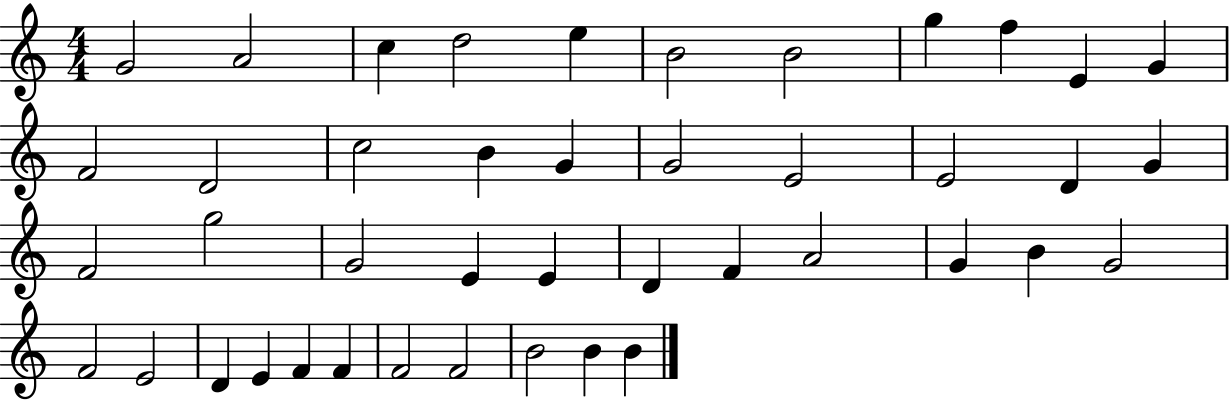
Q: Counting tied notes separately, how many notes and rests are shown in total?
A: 43